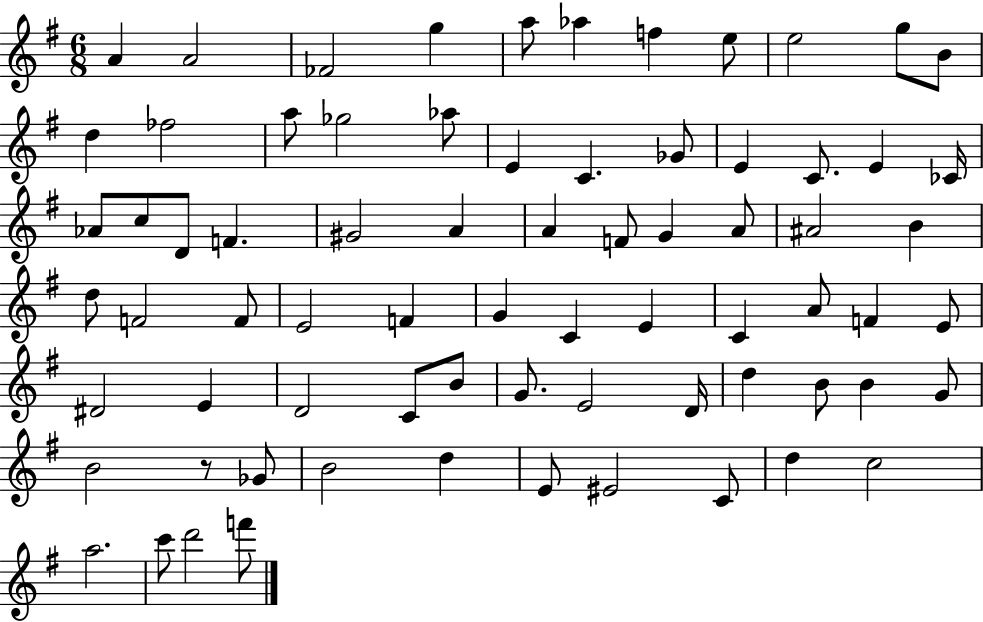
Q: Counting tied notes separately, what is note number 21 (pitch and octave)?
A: C4